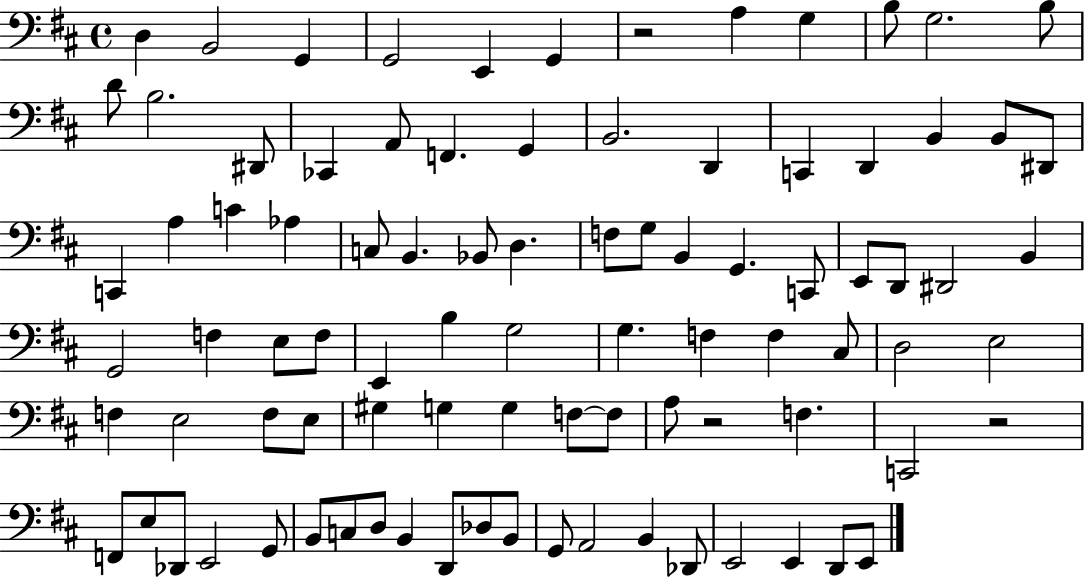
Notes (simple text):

D3/q B2/h G2/q G2/h E2/q G2/q R/h A3/q G3/q B3/e G3/h. B3/e D4/e B3/h. D#2/e Cb2/q A2/e F2/q. G2/q B2/h. D2/q C2/q D2/q B2/q B2/e D#2/e C2/q A3/q C4/q Ab3/q C3/e B2/q. Bb2/e D3/q. F3/e G3/e B2/q G2/q. C2/e E2/e D2/e D#2/h B2/q G2/h F3/q E3/e F3/e E2/q B3/q G3/h G3/q. F3/q F3/q C#3/e D3/h E3/h F3/q E3/h F3/e E3/e G#3/q G3/q G3/q F3/e F3/e A3/e R/h F3/q. C2/h R/h F2/e E3/e Db2/e E2/h G2/e B2/e C3/e D3/e B2/q D2/e Db3/e B2/e G2/e A2/h B2/q Db2/e E2/h E2/q D2/e E2/e